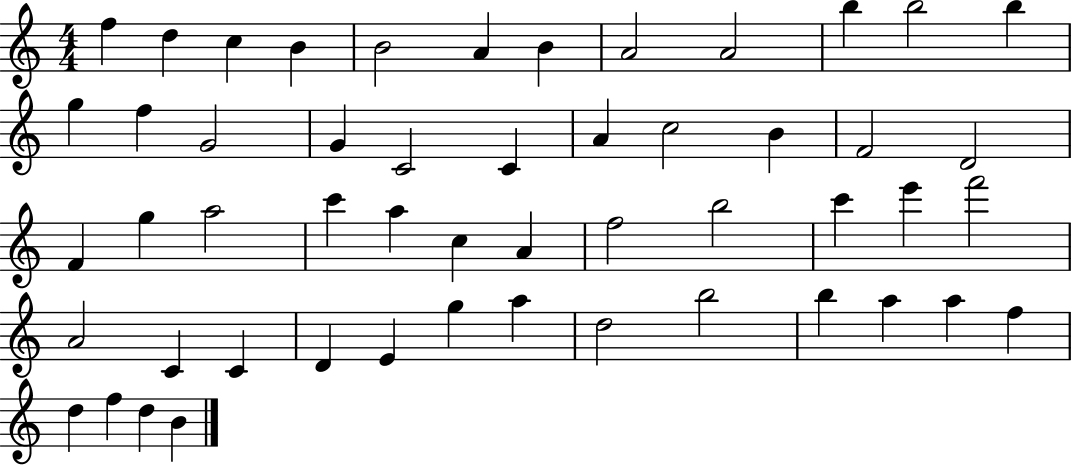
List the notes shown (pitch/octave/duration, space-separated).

F5/q D5/q C5/q B4/q B4/h A4/q B4/q A4/h A4/h B5/q B5/h B5/q G5/q F5/q G4/h G4/q C4/h C4/q A4/q C5/h B4/q F4/h D4/h F4/q G5/q A5/h C6/q A5/q C5/q A4/q F5/h B5/h C6/q E6/q F6/h A4/h C4/q C4/q D4/q E4/q G5/q A5/q D5/h B5/h B5/q A5/q A5/q F5/q D5/q F5/q D5/q B4/q